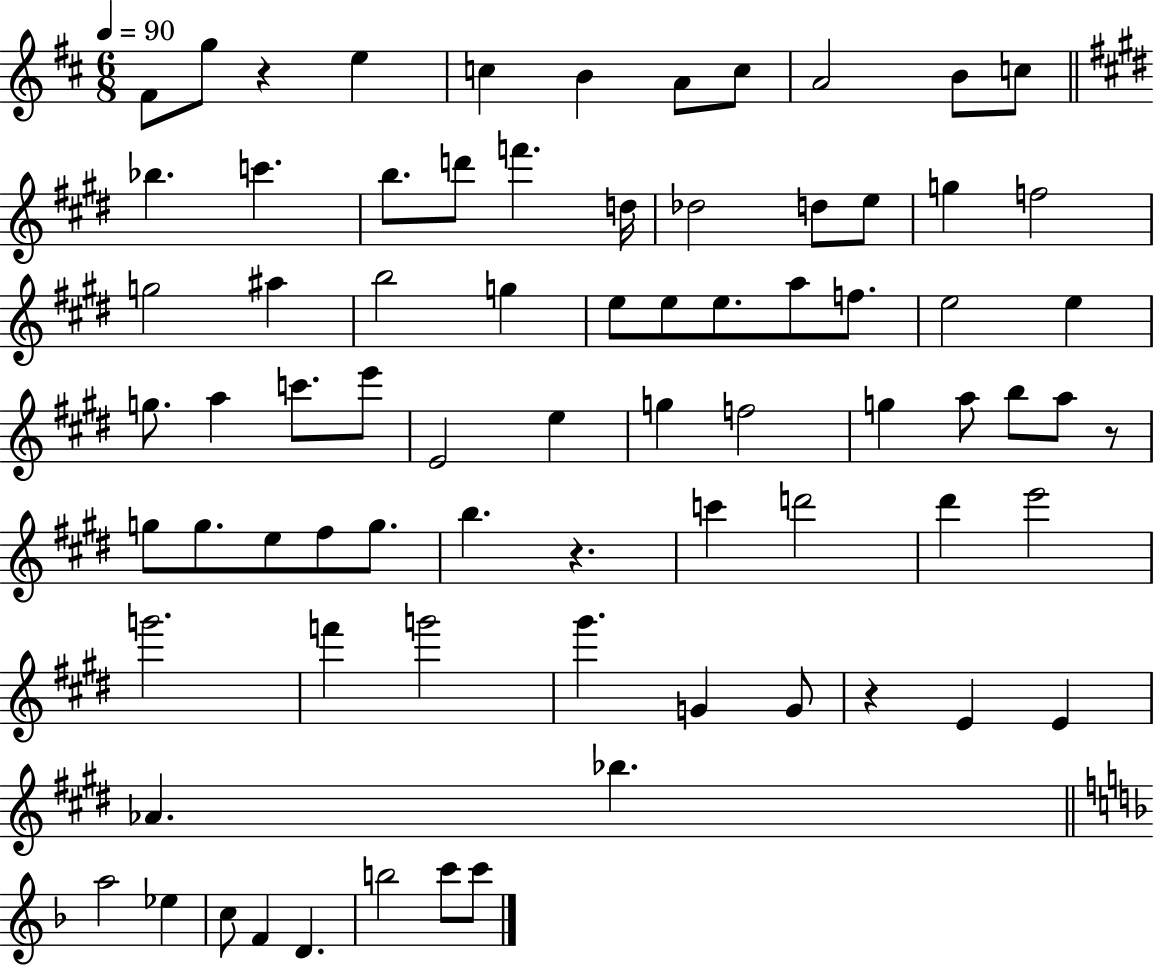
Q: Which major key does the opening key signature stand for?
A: D major